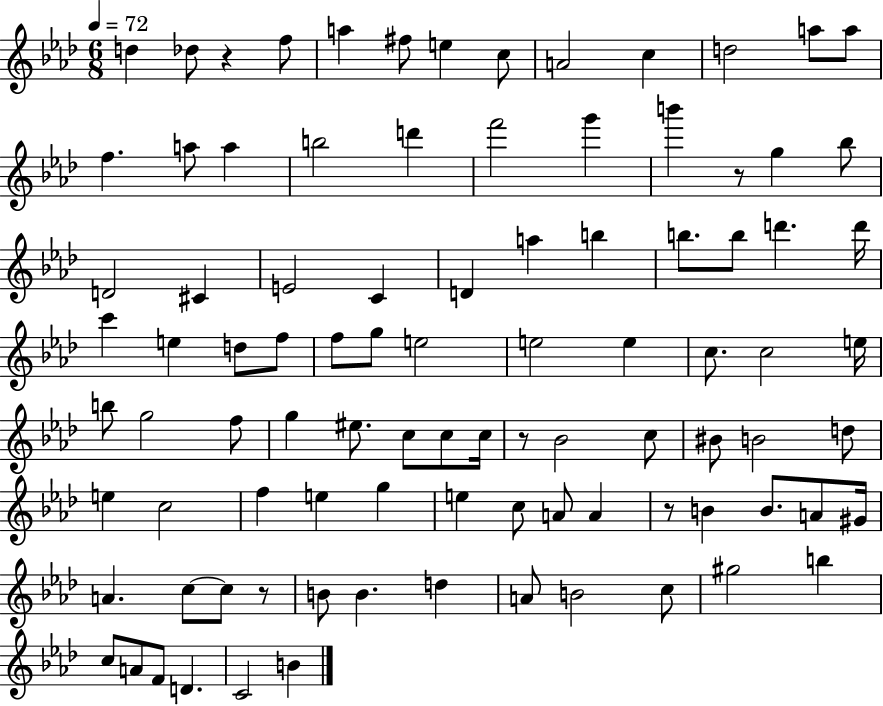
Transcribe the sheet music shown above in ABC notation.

X:1
T:
M:6/8
L:1/8
Q:1/4=72
K:Ab
=d2 _d z2 f | =a2 ^f =e2 c | =A4 c2 | =d4 =a =a |
f3 =a =a2 | =b4 =d'2 | f'4 g'2 | =b'2 z g2 _b |
=D4 ^C2 | =E4 C2 | =D2 =a2 =b2 | =b3/2 =b =d'3 =d'/2 |
c'2 =e2 =d f | f g =e4 | =e4 =e2 | c3/2 c4 =e/2 |
=b g4 f | g2 ^e3/2 c c c/2 | z B4 c | ^B =B4 =d |
=e2 c4 | f2 =e2 g2 | =e2 c =A =A2 | z =B2 =B3/2 =A ^G/2 |
=A3 c- c z | =B =B3 =d2 | =A =B4 c | ^g4 =b2 |
c =A F =D3 | C4 =B2 |]